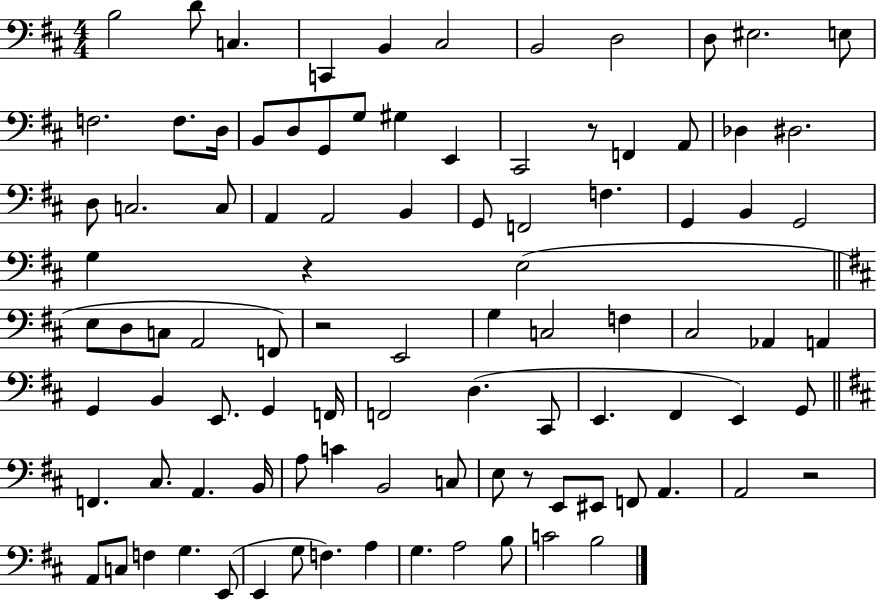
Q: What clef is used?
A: bass